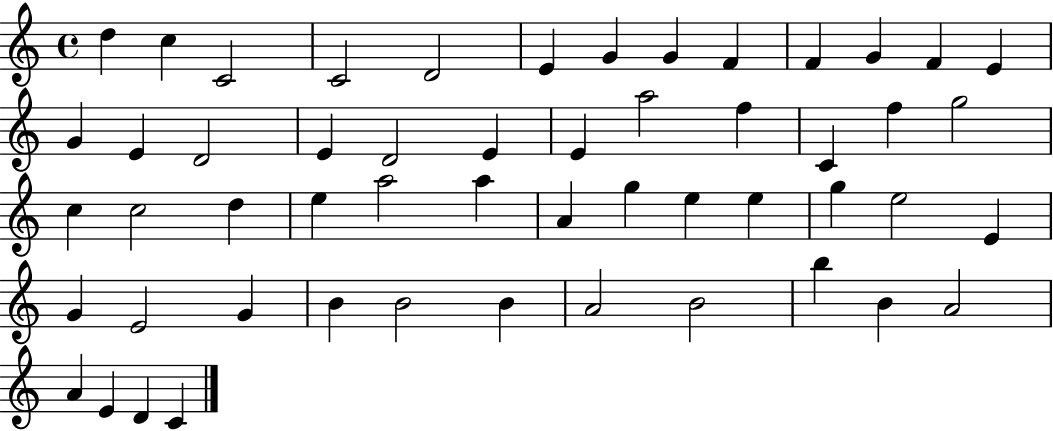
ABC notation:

X:1
T:
M:C
L:1/8
K:C
d2 c2 C4 | C4 D4 | E2 G2 G2 F2 | F2 G2 F2 E2 |
G2 E2 D4 | E2 D4 E2 | E2 a4 f2 | C2 f2 g4 |
c2 c4 d2 | e2 a4 a2 | A2 g2 e2 e2 | g2 e4 E2 |
G2 E4 G2 | B2 B4 B2 | A4 B4 | b2 B2 A4 |
A2 E2 D2 C2 |]